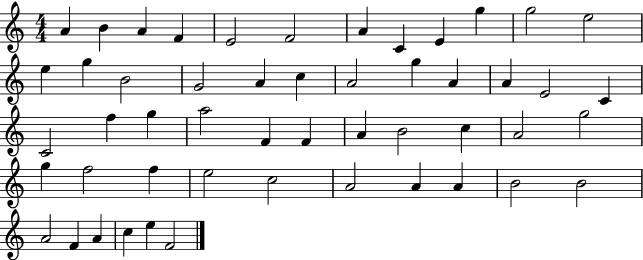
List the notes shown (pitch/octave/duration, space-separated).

A4/q B4/q A4/q F4/q E4/h F4/h A4/q C4/q E4/q G5/q G5/h E5/h E5/q G5/q B4/h G4/h A4/q C5/q A4/h G5/q A4/q A4/q E4/h C4/q C4/h F5/q G5/q A5/h F4/q F4/q A4/q B4/h C5/q A4/h G5/h G5/q F5/h F5/q E5/h C5/h A4/h A4/q A4/q B4/h B4/h A4/h F4/q A4/q C5/q E5/q F4/h